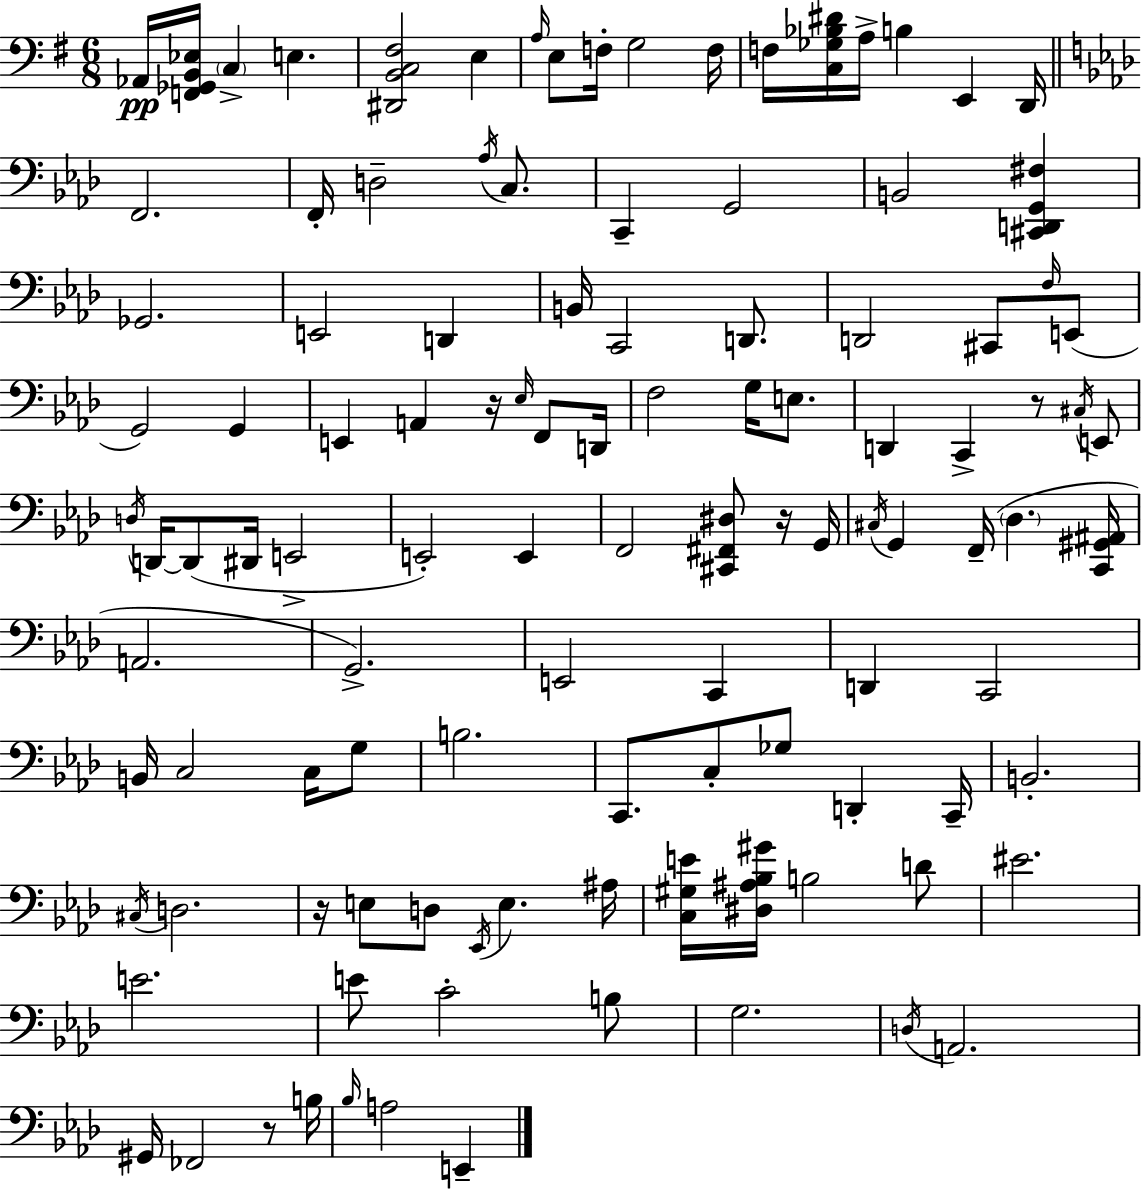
{
  \clef bass
  \numericTimeSignature
  \time 6/8
  \key e \minor
  aes,16\pp <f, ges, b, ees>16 \parenthesize c4-> e4. | <dis, b, c fis>2 e4 | \grace { a16 } e8 f16-. g2 f16 | f16 <c ges bes dis'>16 a16-> b4 e,4 d,16 | \break \bar "||" \break \key aes \major f,2. | f,16-. d2-- \acciaccatura { aes16 } c8. | c,4-- g,2 | b,2 <cis, d, g, fis>4 | \break ges,2. | e,2 d,4 | b,16 c,2 d,8. | d,2 cis,8 \grace { f16 }( e,8 | \break g,2) g,4 | e,4 a,4 r16 \grace { ees16 } f,8 d,16 | f2 g16 e8. | d,4 c,4-> r8 \acciaccatura { cis16 } e,8 | \break \acciaccatura { d16 } d,16~ d,8( dis,16 e,2-> | e,2-.) e,4 | f,2 <cis, fis, dis>8 r16 g,16 | \acciaccatura { cis16 } g,4 f,16--( \parenthesize des4. <c, gis, ais,>16 | \break a,2. | g,2.->) | e,2 c,4 | d,4 c,2 | \break b,16 c2 c16 g8 | b2. | c,8. c8-. ges8 d,4-. c,16-- | b,2.-. | \break \acciaccatura { cis16 } d2. | r16 e8 d8 \acciaccatura { ees,16 } e4. ais16 | <c gis e'>16 <dis ais bes gis'>16 b2 d'8 | eis'2. | \break e'2. | e'8 c'2-. b8 | g2. | \acciaccatura { d16 } a,2. | \break gis,16 fes,2 r8 b16 | \grace { bes16 } a2 e,4-- | \bar "|."
}